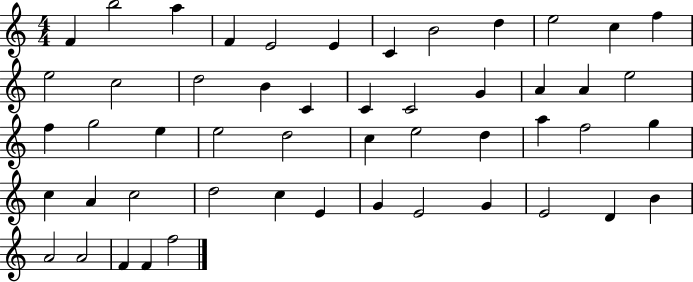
{
  \clef treble
  \numericTimeSignature
  \time 4/4
  \key c \major
  f'4 b''2 a''4 | f'4 e'2 e'4 | c'4 b'2 d''4 | e''2 c''4 f''4 | \break e''2 c''2 | d''2 b'4 c'4 | c'4 c'2 g'4 | a'4 a'4 e''2 | \break f''4 g''2 e''4 | e''2 d''2 | c''4 e''2 d''4 | a''4 f''2 g''4 | \break c''4 a'4 c''2 | d''2 c''4 e'4 | g'4 e'2 g'4 | e'2 d'4 b'4 | \break a'2 a'2 | f'4 f'4 f''2 | \bar "|."
}